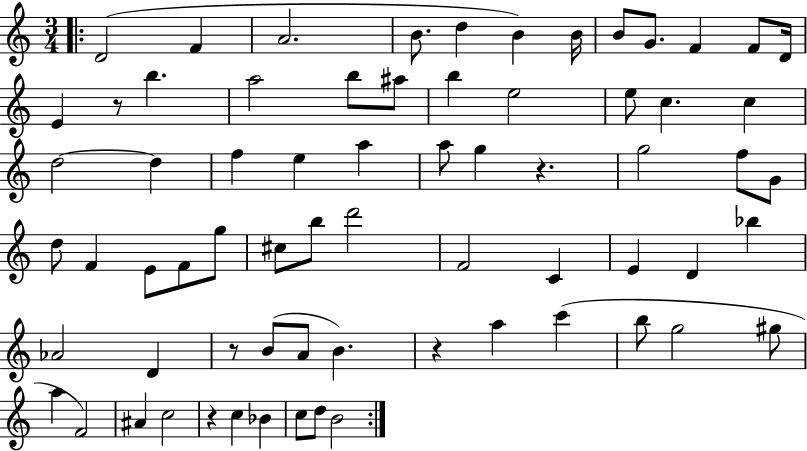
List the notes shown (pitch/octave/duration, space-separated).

D4/h F4/q A4/h. B4/e. D5/q B4/q B4/s B4/e G4/e. F4/q F4/e D4/s E4/q R/e B5/q. A5/h B5/e A#5/e B5/q E5/h E5/e C5/q. C5/q D5/h D5/q F5/q E5/q A5/q A5/e G5/q R/q. G5/h F5/e G4/e D5/e F4/q E4/e F4/e G5/e C#5/e B5/e D6/h F4/h C4/q E4/q D4/q Bb5/q Ab4/h D4/q R/e B4/e A4/e B4/q. R/q A5/q C6/q B5/e G5/h G#5/e A5/q F4/h A#4/q C5/h R/q C5/q Bb4/q C5/e D5/e B4/h